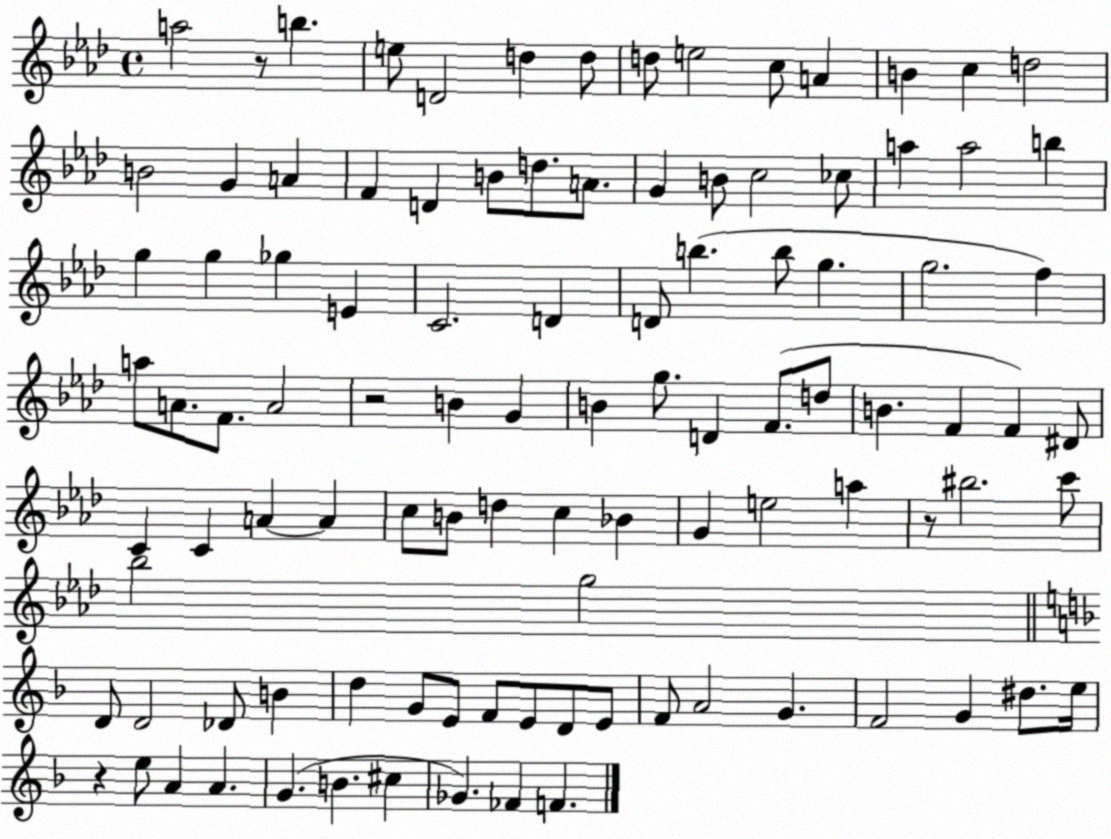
X:1
T:
M:C
L:1/8
K:Ab
=a4 z =b3 | =e =D4 =d2 =d | =d =e4 c =A2 | =B2 c2 =d4 |
=B4 G2 =A2 | F2 =D2 =B =d3/2 =A3/2 | G2 =B c4 _c | =a2 =a4 =b2 |
g2 g2 _g2 =E2 | C6 =D2 | =D (=b3 =b g3 | g6 f2) |
=a =A3/2 F3/2 =A4 | z4 =B2 G2 | =B2 g3/2 =D2 (F3/2 =d | =B3 F2 F2) ^D |
C2 C2 =A2- =A2 | c =B =d2 c2 _B2 | G2 =e4 =a2 | z ^b6 c' |
b4 g4 ||
K:F
D D4 _D =B2 | d2 G E F E D E | F A4 G3 | F4 G2 ^d3/2 e/2 |
z2 e A2 A3 | (G3 =B3 ^c2 | _G3) _F2 =F3 |]